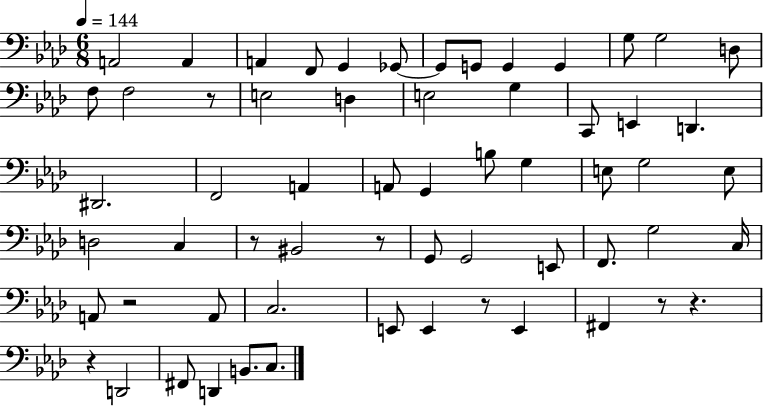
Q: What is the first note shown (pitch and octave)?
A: A2